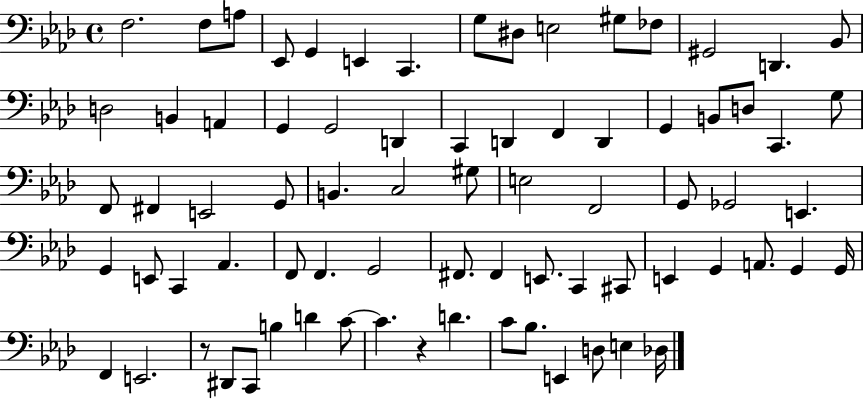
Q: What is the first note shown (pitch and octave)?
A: F3